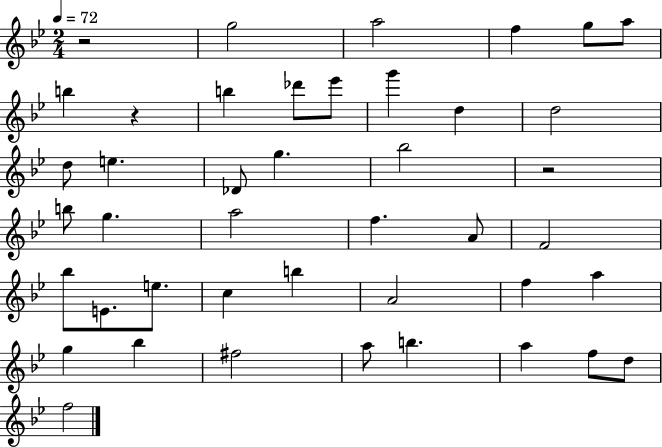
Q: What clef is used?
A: treble